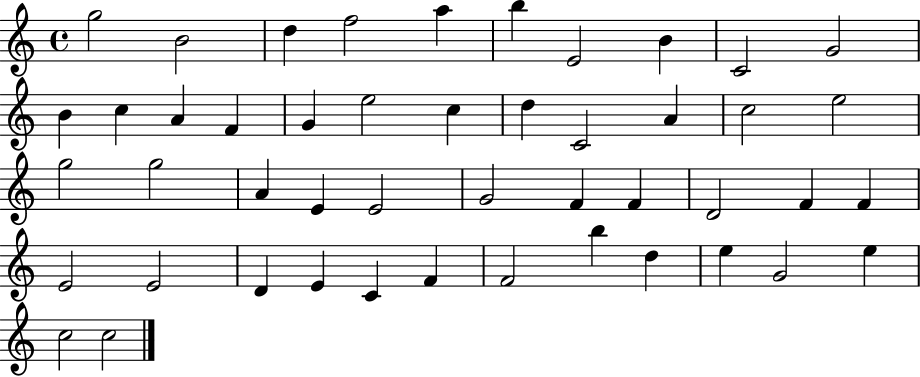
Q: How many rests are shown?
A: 0